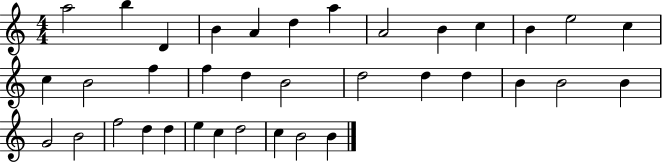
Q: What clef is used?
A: treble